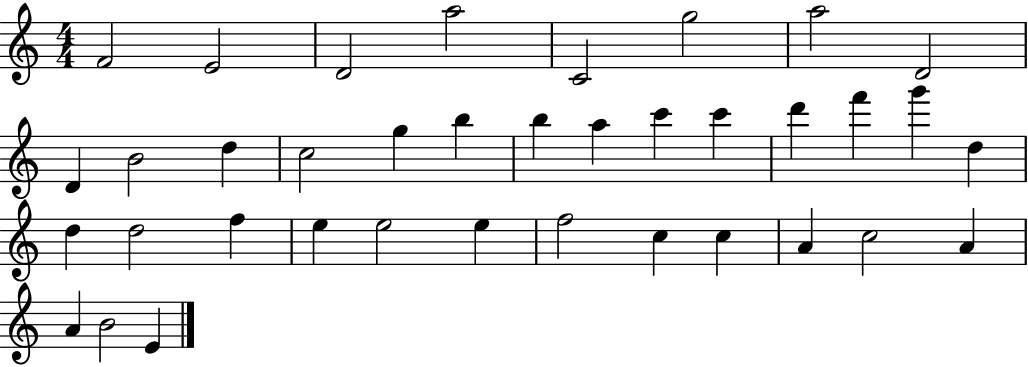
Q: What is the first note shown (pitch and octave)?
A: F4